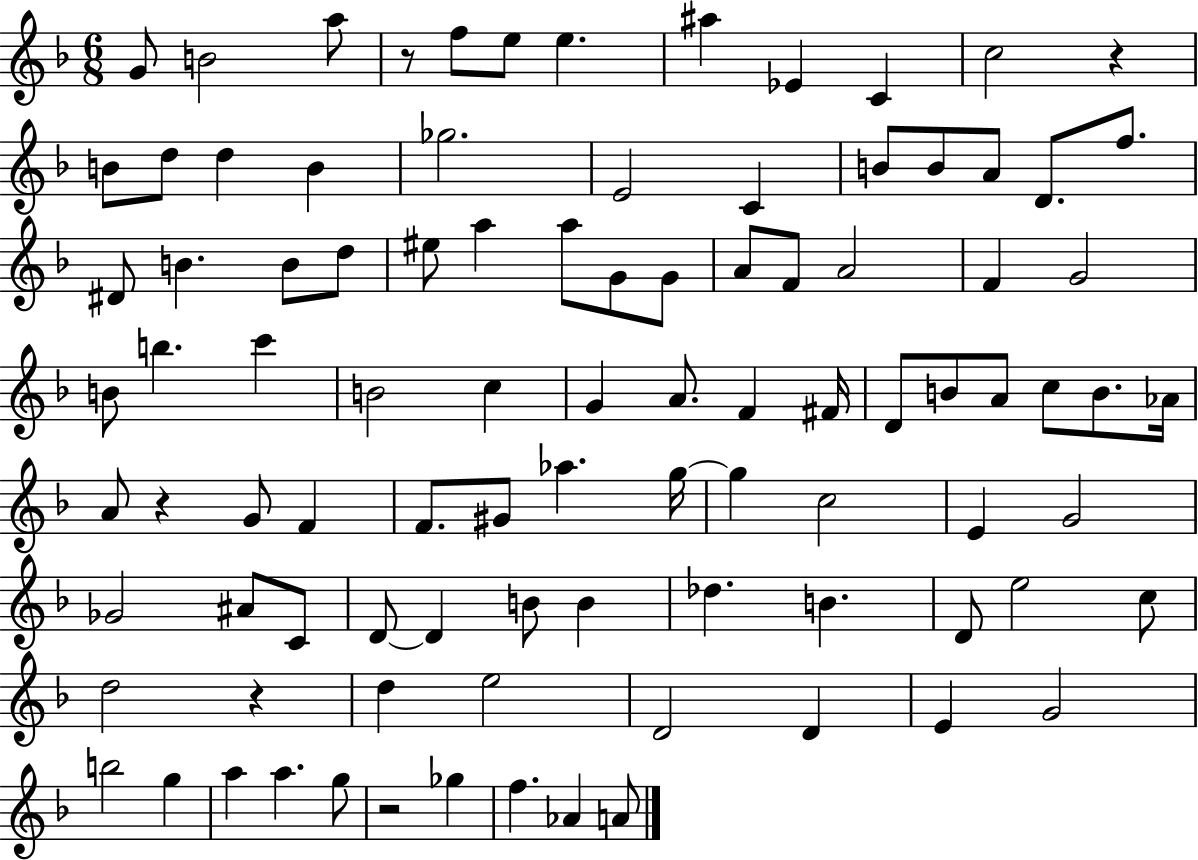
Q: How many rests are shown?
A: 5